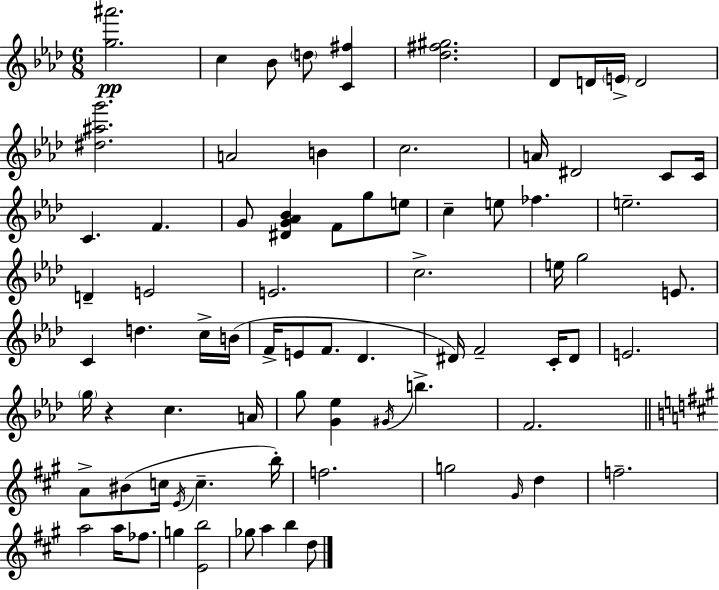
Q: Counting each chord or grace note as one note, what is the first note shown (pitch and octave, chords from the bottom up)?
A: [G5,A#6]